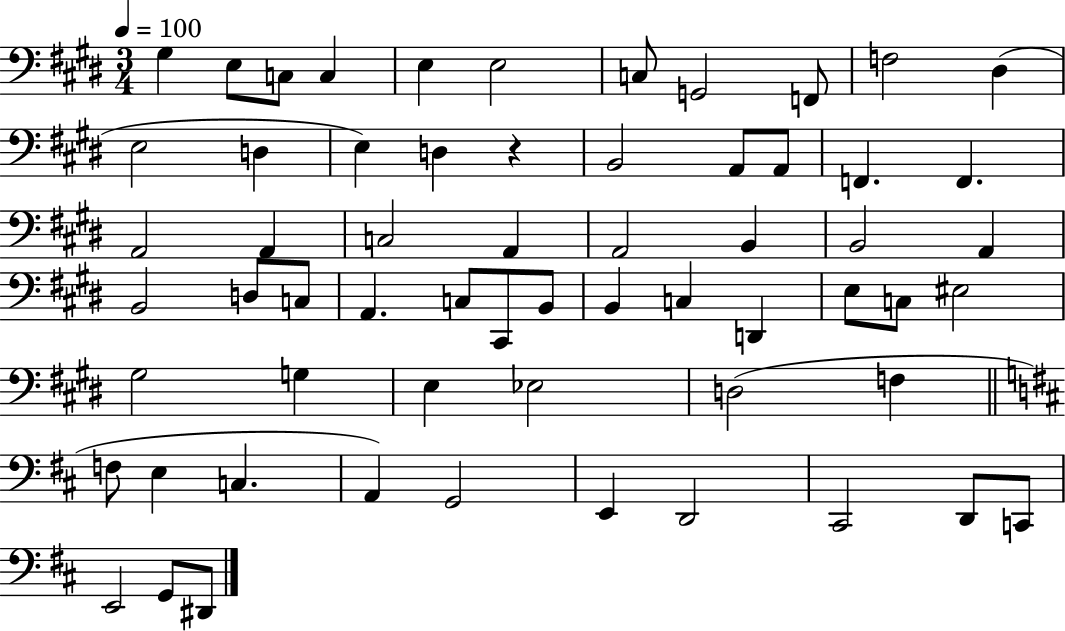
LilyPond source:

{
  \clef bass
  \numericTimeSignature
  \time 3/4
  \key e \major
  \tempo 4 = 100
  gis4 e8 c8 c4 | e4 e2 | c8 g,2 f,8 | f2 dis4( | \break e2 d4 | e4) d4 r4 | b,2 a,8 a,8 | f,4. f,4. | \break a,2 a,4 | c2 a,4 | a,2 b,4 | b,2 a,4 | \break b,2 d8 c8 | a,4. c8 cis,8 b,8 | b,4 c4 d,4 | e8 c8 eis2 | \break gis2 g4 | e4 ees2 | d2( f4 | \bar "||" \break \key b \minor f8 e4 c4. | a,4) g,2 | e,4 d,2 | cis,2 d,8 c,8 | \break e,2 g,8 dis,8 | \bar "|."
}